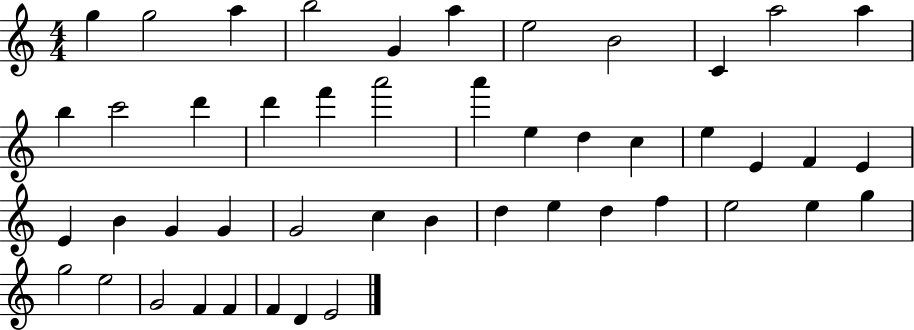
G5/q G5/h A5/q B5/h G4/q A5/q E5/h B4/h C4/q A5/h A5/q B5/q C6/h D6/q D6/q F6/q A6/h A6/q E5/q D5/q C5/q E5/q E4/q F4/q E4/q E4/q B4/q G4/q G4/q G4/h C5/q B4/q D5/q E5/q D5/q F5/q E5/h E5/q G5/q G5/h E5/h G4/h F4/q F4/q F4/q D4/q E4/h